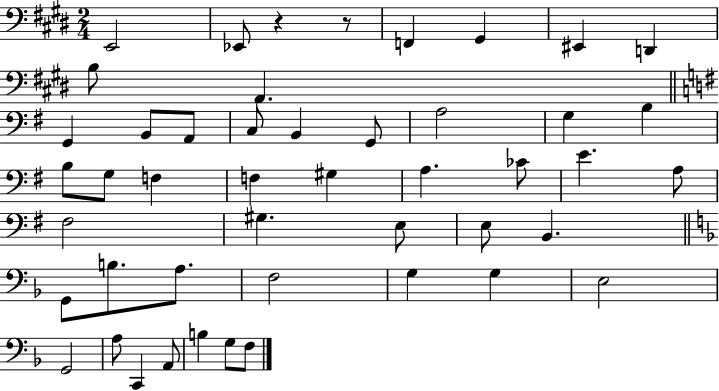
X:1
T:
M:2/4
L:1/8
K:E clef=bass
E,,4 | _E,, z2 z | =F,,2 G,,2 | ^E,,2 =D,,2 |
B, A,,3 ||
K:Em clef=bass
G,,2 B,, A,, | C, B,,2 G,, | A,4 | G,2 B,2 |
B, G, =F,2 | =F,2 ^G,2 | A,3 _C | E3 A, |
F,4 | ^G,3 E, | E, B,,3 ||
K:F clef=bass
G,, =B,3/2 A,3/2 | F,4 | G,2 G,2 | E,4 |
G,,4 | A, C,,2 A,, | =B,2 G, F, |]